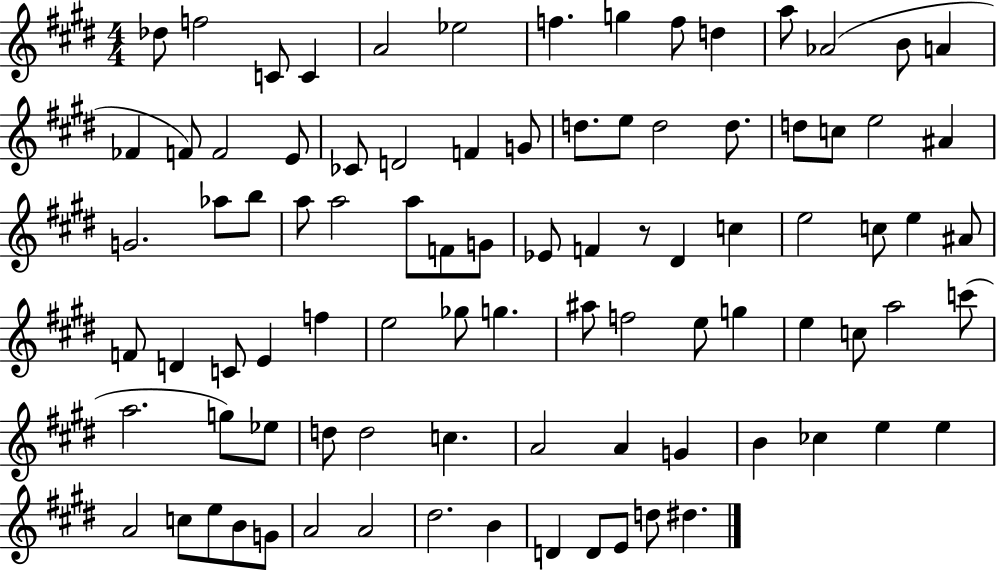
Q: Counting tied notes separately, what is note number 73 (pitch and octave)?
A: Cb5